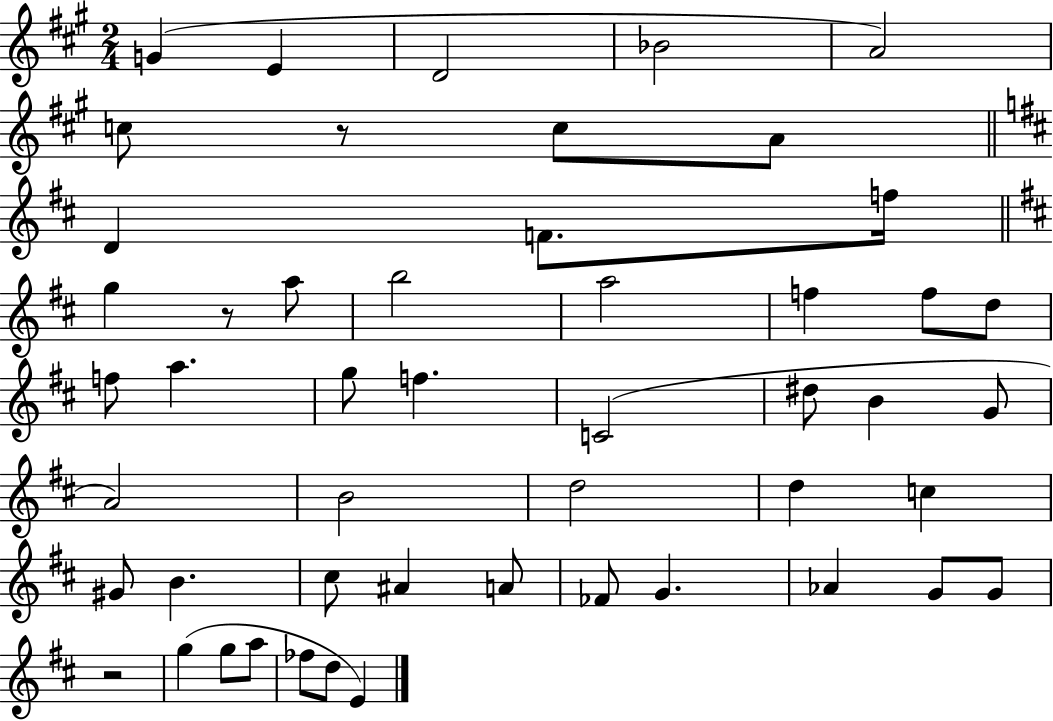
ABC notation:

X:1
T:
M:2/4
L:1/8
K:A
(=G2 E2 | D4 | _B4 | A4) |
=c z =c A ||
K:D
D2 =F3/2 =f/2 ||
K:Bm
g2 z a | b4 | a4 | =f2 =f d |
=f a3 | g =f3 | (=C4 | ^d B2 G |
A4) | B4 | d4 | d2 =c2 |
^G B3 | c ^A2 =A | _F G3 | _A2 G G |
z4 | (g2 g a | _f d E2) |]